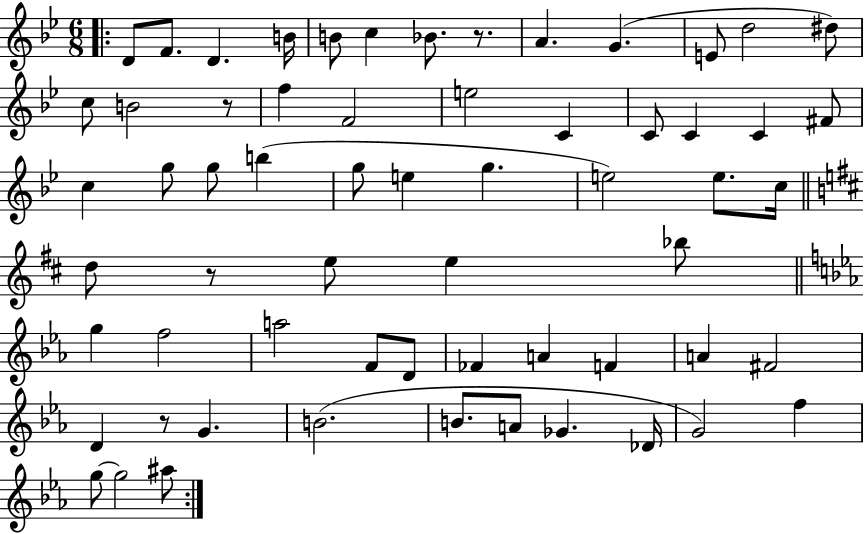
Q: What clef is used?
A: treble